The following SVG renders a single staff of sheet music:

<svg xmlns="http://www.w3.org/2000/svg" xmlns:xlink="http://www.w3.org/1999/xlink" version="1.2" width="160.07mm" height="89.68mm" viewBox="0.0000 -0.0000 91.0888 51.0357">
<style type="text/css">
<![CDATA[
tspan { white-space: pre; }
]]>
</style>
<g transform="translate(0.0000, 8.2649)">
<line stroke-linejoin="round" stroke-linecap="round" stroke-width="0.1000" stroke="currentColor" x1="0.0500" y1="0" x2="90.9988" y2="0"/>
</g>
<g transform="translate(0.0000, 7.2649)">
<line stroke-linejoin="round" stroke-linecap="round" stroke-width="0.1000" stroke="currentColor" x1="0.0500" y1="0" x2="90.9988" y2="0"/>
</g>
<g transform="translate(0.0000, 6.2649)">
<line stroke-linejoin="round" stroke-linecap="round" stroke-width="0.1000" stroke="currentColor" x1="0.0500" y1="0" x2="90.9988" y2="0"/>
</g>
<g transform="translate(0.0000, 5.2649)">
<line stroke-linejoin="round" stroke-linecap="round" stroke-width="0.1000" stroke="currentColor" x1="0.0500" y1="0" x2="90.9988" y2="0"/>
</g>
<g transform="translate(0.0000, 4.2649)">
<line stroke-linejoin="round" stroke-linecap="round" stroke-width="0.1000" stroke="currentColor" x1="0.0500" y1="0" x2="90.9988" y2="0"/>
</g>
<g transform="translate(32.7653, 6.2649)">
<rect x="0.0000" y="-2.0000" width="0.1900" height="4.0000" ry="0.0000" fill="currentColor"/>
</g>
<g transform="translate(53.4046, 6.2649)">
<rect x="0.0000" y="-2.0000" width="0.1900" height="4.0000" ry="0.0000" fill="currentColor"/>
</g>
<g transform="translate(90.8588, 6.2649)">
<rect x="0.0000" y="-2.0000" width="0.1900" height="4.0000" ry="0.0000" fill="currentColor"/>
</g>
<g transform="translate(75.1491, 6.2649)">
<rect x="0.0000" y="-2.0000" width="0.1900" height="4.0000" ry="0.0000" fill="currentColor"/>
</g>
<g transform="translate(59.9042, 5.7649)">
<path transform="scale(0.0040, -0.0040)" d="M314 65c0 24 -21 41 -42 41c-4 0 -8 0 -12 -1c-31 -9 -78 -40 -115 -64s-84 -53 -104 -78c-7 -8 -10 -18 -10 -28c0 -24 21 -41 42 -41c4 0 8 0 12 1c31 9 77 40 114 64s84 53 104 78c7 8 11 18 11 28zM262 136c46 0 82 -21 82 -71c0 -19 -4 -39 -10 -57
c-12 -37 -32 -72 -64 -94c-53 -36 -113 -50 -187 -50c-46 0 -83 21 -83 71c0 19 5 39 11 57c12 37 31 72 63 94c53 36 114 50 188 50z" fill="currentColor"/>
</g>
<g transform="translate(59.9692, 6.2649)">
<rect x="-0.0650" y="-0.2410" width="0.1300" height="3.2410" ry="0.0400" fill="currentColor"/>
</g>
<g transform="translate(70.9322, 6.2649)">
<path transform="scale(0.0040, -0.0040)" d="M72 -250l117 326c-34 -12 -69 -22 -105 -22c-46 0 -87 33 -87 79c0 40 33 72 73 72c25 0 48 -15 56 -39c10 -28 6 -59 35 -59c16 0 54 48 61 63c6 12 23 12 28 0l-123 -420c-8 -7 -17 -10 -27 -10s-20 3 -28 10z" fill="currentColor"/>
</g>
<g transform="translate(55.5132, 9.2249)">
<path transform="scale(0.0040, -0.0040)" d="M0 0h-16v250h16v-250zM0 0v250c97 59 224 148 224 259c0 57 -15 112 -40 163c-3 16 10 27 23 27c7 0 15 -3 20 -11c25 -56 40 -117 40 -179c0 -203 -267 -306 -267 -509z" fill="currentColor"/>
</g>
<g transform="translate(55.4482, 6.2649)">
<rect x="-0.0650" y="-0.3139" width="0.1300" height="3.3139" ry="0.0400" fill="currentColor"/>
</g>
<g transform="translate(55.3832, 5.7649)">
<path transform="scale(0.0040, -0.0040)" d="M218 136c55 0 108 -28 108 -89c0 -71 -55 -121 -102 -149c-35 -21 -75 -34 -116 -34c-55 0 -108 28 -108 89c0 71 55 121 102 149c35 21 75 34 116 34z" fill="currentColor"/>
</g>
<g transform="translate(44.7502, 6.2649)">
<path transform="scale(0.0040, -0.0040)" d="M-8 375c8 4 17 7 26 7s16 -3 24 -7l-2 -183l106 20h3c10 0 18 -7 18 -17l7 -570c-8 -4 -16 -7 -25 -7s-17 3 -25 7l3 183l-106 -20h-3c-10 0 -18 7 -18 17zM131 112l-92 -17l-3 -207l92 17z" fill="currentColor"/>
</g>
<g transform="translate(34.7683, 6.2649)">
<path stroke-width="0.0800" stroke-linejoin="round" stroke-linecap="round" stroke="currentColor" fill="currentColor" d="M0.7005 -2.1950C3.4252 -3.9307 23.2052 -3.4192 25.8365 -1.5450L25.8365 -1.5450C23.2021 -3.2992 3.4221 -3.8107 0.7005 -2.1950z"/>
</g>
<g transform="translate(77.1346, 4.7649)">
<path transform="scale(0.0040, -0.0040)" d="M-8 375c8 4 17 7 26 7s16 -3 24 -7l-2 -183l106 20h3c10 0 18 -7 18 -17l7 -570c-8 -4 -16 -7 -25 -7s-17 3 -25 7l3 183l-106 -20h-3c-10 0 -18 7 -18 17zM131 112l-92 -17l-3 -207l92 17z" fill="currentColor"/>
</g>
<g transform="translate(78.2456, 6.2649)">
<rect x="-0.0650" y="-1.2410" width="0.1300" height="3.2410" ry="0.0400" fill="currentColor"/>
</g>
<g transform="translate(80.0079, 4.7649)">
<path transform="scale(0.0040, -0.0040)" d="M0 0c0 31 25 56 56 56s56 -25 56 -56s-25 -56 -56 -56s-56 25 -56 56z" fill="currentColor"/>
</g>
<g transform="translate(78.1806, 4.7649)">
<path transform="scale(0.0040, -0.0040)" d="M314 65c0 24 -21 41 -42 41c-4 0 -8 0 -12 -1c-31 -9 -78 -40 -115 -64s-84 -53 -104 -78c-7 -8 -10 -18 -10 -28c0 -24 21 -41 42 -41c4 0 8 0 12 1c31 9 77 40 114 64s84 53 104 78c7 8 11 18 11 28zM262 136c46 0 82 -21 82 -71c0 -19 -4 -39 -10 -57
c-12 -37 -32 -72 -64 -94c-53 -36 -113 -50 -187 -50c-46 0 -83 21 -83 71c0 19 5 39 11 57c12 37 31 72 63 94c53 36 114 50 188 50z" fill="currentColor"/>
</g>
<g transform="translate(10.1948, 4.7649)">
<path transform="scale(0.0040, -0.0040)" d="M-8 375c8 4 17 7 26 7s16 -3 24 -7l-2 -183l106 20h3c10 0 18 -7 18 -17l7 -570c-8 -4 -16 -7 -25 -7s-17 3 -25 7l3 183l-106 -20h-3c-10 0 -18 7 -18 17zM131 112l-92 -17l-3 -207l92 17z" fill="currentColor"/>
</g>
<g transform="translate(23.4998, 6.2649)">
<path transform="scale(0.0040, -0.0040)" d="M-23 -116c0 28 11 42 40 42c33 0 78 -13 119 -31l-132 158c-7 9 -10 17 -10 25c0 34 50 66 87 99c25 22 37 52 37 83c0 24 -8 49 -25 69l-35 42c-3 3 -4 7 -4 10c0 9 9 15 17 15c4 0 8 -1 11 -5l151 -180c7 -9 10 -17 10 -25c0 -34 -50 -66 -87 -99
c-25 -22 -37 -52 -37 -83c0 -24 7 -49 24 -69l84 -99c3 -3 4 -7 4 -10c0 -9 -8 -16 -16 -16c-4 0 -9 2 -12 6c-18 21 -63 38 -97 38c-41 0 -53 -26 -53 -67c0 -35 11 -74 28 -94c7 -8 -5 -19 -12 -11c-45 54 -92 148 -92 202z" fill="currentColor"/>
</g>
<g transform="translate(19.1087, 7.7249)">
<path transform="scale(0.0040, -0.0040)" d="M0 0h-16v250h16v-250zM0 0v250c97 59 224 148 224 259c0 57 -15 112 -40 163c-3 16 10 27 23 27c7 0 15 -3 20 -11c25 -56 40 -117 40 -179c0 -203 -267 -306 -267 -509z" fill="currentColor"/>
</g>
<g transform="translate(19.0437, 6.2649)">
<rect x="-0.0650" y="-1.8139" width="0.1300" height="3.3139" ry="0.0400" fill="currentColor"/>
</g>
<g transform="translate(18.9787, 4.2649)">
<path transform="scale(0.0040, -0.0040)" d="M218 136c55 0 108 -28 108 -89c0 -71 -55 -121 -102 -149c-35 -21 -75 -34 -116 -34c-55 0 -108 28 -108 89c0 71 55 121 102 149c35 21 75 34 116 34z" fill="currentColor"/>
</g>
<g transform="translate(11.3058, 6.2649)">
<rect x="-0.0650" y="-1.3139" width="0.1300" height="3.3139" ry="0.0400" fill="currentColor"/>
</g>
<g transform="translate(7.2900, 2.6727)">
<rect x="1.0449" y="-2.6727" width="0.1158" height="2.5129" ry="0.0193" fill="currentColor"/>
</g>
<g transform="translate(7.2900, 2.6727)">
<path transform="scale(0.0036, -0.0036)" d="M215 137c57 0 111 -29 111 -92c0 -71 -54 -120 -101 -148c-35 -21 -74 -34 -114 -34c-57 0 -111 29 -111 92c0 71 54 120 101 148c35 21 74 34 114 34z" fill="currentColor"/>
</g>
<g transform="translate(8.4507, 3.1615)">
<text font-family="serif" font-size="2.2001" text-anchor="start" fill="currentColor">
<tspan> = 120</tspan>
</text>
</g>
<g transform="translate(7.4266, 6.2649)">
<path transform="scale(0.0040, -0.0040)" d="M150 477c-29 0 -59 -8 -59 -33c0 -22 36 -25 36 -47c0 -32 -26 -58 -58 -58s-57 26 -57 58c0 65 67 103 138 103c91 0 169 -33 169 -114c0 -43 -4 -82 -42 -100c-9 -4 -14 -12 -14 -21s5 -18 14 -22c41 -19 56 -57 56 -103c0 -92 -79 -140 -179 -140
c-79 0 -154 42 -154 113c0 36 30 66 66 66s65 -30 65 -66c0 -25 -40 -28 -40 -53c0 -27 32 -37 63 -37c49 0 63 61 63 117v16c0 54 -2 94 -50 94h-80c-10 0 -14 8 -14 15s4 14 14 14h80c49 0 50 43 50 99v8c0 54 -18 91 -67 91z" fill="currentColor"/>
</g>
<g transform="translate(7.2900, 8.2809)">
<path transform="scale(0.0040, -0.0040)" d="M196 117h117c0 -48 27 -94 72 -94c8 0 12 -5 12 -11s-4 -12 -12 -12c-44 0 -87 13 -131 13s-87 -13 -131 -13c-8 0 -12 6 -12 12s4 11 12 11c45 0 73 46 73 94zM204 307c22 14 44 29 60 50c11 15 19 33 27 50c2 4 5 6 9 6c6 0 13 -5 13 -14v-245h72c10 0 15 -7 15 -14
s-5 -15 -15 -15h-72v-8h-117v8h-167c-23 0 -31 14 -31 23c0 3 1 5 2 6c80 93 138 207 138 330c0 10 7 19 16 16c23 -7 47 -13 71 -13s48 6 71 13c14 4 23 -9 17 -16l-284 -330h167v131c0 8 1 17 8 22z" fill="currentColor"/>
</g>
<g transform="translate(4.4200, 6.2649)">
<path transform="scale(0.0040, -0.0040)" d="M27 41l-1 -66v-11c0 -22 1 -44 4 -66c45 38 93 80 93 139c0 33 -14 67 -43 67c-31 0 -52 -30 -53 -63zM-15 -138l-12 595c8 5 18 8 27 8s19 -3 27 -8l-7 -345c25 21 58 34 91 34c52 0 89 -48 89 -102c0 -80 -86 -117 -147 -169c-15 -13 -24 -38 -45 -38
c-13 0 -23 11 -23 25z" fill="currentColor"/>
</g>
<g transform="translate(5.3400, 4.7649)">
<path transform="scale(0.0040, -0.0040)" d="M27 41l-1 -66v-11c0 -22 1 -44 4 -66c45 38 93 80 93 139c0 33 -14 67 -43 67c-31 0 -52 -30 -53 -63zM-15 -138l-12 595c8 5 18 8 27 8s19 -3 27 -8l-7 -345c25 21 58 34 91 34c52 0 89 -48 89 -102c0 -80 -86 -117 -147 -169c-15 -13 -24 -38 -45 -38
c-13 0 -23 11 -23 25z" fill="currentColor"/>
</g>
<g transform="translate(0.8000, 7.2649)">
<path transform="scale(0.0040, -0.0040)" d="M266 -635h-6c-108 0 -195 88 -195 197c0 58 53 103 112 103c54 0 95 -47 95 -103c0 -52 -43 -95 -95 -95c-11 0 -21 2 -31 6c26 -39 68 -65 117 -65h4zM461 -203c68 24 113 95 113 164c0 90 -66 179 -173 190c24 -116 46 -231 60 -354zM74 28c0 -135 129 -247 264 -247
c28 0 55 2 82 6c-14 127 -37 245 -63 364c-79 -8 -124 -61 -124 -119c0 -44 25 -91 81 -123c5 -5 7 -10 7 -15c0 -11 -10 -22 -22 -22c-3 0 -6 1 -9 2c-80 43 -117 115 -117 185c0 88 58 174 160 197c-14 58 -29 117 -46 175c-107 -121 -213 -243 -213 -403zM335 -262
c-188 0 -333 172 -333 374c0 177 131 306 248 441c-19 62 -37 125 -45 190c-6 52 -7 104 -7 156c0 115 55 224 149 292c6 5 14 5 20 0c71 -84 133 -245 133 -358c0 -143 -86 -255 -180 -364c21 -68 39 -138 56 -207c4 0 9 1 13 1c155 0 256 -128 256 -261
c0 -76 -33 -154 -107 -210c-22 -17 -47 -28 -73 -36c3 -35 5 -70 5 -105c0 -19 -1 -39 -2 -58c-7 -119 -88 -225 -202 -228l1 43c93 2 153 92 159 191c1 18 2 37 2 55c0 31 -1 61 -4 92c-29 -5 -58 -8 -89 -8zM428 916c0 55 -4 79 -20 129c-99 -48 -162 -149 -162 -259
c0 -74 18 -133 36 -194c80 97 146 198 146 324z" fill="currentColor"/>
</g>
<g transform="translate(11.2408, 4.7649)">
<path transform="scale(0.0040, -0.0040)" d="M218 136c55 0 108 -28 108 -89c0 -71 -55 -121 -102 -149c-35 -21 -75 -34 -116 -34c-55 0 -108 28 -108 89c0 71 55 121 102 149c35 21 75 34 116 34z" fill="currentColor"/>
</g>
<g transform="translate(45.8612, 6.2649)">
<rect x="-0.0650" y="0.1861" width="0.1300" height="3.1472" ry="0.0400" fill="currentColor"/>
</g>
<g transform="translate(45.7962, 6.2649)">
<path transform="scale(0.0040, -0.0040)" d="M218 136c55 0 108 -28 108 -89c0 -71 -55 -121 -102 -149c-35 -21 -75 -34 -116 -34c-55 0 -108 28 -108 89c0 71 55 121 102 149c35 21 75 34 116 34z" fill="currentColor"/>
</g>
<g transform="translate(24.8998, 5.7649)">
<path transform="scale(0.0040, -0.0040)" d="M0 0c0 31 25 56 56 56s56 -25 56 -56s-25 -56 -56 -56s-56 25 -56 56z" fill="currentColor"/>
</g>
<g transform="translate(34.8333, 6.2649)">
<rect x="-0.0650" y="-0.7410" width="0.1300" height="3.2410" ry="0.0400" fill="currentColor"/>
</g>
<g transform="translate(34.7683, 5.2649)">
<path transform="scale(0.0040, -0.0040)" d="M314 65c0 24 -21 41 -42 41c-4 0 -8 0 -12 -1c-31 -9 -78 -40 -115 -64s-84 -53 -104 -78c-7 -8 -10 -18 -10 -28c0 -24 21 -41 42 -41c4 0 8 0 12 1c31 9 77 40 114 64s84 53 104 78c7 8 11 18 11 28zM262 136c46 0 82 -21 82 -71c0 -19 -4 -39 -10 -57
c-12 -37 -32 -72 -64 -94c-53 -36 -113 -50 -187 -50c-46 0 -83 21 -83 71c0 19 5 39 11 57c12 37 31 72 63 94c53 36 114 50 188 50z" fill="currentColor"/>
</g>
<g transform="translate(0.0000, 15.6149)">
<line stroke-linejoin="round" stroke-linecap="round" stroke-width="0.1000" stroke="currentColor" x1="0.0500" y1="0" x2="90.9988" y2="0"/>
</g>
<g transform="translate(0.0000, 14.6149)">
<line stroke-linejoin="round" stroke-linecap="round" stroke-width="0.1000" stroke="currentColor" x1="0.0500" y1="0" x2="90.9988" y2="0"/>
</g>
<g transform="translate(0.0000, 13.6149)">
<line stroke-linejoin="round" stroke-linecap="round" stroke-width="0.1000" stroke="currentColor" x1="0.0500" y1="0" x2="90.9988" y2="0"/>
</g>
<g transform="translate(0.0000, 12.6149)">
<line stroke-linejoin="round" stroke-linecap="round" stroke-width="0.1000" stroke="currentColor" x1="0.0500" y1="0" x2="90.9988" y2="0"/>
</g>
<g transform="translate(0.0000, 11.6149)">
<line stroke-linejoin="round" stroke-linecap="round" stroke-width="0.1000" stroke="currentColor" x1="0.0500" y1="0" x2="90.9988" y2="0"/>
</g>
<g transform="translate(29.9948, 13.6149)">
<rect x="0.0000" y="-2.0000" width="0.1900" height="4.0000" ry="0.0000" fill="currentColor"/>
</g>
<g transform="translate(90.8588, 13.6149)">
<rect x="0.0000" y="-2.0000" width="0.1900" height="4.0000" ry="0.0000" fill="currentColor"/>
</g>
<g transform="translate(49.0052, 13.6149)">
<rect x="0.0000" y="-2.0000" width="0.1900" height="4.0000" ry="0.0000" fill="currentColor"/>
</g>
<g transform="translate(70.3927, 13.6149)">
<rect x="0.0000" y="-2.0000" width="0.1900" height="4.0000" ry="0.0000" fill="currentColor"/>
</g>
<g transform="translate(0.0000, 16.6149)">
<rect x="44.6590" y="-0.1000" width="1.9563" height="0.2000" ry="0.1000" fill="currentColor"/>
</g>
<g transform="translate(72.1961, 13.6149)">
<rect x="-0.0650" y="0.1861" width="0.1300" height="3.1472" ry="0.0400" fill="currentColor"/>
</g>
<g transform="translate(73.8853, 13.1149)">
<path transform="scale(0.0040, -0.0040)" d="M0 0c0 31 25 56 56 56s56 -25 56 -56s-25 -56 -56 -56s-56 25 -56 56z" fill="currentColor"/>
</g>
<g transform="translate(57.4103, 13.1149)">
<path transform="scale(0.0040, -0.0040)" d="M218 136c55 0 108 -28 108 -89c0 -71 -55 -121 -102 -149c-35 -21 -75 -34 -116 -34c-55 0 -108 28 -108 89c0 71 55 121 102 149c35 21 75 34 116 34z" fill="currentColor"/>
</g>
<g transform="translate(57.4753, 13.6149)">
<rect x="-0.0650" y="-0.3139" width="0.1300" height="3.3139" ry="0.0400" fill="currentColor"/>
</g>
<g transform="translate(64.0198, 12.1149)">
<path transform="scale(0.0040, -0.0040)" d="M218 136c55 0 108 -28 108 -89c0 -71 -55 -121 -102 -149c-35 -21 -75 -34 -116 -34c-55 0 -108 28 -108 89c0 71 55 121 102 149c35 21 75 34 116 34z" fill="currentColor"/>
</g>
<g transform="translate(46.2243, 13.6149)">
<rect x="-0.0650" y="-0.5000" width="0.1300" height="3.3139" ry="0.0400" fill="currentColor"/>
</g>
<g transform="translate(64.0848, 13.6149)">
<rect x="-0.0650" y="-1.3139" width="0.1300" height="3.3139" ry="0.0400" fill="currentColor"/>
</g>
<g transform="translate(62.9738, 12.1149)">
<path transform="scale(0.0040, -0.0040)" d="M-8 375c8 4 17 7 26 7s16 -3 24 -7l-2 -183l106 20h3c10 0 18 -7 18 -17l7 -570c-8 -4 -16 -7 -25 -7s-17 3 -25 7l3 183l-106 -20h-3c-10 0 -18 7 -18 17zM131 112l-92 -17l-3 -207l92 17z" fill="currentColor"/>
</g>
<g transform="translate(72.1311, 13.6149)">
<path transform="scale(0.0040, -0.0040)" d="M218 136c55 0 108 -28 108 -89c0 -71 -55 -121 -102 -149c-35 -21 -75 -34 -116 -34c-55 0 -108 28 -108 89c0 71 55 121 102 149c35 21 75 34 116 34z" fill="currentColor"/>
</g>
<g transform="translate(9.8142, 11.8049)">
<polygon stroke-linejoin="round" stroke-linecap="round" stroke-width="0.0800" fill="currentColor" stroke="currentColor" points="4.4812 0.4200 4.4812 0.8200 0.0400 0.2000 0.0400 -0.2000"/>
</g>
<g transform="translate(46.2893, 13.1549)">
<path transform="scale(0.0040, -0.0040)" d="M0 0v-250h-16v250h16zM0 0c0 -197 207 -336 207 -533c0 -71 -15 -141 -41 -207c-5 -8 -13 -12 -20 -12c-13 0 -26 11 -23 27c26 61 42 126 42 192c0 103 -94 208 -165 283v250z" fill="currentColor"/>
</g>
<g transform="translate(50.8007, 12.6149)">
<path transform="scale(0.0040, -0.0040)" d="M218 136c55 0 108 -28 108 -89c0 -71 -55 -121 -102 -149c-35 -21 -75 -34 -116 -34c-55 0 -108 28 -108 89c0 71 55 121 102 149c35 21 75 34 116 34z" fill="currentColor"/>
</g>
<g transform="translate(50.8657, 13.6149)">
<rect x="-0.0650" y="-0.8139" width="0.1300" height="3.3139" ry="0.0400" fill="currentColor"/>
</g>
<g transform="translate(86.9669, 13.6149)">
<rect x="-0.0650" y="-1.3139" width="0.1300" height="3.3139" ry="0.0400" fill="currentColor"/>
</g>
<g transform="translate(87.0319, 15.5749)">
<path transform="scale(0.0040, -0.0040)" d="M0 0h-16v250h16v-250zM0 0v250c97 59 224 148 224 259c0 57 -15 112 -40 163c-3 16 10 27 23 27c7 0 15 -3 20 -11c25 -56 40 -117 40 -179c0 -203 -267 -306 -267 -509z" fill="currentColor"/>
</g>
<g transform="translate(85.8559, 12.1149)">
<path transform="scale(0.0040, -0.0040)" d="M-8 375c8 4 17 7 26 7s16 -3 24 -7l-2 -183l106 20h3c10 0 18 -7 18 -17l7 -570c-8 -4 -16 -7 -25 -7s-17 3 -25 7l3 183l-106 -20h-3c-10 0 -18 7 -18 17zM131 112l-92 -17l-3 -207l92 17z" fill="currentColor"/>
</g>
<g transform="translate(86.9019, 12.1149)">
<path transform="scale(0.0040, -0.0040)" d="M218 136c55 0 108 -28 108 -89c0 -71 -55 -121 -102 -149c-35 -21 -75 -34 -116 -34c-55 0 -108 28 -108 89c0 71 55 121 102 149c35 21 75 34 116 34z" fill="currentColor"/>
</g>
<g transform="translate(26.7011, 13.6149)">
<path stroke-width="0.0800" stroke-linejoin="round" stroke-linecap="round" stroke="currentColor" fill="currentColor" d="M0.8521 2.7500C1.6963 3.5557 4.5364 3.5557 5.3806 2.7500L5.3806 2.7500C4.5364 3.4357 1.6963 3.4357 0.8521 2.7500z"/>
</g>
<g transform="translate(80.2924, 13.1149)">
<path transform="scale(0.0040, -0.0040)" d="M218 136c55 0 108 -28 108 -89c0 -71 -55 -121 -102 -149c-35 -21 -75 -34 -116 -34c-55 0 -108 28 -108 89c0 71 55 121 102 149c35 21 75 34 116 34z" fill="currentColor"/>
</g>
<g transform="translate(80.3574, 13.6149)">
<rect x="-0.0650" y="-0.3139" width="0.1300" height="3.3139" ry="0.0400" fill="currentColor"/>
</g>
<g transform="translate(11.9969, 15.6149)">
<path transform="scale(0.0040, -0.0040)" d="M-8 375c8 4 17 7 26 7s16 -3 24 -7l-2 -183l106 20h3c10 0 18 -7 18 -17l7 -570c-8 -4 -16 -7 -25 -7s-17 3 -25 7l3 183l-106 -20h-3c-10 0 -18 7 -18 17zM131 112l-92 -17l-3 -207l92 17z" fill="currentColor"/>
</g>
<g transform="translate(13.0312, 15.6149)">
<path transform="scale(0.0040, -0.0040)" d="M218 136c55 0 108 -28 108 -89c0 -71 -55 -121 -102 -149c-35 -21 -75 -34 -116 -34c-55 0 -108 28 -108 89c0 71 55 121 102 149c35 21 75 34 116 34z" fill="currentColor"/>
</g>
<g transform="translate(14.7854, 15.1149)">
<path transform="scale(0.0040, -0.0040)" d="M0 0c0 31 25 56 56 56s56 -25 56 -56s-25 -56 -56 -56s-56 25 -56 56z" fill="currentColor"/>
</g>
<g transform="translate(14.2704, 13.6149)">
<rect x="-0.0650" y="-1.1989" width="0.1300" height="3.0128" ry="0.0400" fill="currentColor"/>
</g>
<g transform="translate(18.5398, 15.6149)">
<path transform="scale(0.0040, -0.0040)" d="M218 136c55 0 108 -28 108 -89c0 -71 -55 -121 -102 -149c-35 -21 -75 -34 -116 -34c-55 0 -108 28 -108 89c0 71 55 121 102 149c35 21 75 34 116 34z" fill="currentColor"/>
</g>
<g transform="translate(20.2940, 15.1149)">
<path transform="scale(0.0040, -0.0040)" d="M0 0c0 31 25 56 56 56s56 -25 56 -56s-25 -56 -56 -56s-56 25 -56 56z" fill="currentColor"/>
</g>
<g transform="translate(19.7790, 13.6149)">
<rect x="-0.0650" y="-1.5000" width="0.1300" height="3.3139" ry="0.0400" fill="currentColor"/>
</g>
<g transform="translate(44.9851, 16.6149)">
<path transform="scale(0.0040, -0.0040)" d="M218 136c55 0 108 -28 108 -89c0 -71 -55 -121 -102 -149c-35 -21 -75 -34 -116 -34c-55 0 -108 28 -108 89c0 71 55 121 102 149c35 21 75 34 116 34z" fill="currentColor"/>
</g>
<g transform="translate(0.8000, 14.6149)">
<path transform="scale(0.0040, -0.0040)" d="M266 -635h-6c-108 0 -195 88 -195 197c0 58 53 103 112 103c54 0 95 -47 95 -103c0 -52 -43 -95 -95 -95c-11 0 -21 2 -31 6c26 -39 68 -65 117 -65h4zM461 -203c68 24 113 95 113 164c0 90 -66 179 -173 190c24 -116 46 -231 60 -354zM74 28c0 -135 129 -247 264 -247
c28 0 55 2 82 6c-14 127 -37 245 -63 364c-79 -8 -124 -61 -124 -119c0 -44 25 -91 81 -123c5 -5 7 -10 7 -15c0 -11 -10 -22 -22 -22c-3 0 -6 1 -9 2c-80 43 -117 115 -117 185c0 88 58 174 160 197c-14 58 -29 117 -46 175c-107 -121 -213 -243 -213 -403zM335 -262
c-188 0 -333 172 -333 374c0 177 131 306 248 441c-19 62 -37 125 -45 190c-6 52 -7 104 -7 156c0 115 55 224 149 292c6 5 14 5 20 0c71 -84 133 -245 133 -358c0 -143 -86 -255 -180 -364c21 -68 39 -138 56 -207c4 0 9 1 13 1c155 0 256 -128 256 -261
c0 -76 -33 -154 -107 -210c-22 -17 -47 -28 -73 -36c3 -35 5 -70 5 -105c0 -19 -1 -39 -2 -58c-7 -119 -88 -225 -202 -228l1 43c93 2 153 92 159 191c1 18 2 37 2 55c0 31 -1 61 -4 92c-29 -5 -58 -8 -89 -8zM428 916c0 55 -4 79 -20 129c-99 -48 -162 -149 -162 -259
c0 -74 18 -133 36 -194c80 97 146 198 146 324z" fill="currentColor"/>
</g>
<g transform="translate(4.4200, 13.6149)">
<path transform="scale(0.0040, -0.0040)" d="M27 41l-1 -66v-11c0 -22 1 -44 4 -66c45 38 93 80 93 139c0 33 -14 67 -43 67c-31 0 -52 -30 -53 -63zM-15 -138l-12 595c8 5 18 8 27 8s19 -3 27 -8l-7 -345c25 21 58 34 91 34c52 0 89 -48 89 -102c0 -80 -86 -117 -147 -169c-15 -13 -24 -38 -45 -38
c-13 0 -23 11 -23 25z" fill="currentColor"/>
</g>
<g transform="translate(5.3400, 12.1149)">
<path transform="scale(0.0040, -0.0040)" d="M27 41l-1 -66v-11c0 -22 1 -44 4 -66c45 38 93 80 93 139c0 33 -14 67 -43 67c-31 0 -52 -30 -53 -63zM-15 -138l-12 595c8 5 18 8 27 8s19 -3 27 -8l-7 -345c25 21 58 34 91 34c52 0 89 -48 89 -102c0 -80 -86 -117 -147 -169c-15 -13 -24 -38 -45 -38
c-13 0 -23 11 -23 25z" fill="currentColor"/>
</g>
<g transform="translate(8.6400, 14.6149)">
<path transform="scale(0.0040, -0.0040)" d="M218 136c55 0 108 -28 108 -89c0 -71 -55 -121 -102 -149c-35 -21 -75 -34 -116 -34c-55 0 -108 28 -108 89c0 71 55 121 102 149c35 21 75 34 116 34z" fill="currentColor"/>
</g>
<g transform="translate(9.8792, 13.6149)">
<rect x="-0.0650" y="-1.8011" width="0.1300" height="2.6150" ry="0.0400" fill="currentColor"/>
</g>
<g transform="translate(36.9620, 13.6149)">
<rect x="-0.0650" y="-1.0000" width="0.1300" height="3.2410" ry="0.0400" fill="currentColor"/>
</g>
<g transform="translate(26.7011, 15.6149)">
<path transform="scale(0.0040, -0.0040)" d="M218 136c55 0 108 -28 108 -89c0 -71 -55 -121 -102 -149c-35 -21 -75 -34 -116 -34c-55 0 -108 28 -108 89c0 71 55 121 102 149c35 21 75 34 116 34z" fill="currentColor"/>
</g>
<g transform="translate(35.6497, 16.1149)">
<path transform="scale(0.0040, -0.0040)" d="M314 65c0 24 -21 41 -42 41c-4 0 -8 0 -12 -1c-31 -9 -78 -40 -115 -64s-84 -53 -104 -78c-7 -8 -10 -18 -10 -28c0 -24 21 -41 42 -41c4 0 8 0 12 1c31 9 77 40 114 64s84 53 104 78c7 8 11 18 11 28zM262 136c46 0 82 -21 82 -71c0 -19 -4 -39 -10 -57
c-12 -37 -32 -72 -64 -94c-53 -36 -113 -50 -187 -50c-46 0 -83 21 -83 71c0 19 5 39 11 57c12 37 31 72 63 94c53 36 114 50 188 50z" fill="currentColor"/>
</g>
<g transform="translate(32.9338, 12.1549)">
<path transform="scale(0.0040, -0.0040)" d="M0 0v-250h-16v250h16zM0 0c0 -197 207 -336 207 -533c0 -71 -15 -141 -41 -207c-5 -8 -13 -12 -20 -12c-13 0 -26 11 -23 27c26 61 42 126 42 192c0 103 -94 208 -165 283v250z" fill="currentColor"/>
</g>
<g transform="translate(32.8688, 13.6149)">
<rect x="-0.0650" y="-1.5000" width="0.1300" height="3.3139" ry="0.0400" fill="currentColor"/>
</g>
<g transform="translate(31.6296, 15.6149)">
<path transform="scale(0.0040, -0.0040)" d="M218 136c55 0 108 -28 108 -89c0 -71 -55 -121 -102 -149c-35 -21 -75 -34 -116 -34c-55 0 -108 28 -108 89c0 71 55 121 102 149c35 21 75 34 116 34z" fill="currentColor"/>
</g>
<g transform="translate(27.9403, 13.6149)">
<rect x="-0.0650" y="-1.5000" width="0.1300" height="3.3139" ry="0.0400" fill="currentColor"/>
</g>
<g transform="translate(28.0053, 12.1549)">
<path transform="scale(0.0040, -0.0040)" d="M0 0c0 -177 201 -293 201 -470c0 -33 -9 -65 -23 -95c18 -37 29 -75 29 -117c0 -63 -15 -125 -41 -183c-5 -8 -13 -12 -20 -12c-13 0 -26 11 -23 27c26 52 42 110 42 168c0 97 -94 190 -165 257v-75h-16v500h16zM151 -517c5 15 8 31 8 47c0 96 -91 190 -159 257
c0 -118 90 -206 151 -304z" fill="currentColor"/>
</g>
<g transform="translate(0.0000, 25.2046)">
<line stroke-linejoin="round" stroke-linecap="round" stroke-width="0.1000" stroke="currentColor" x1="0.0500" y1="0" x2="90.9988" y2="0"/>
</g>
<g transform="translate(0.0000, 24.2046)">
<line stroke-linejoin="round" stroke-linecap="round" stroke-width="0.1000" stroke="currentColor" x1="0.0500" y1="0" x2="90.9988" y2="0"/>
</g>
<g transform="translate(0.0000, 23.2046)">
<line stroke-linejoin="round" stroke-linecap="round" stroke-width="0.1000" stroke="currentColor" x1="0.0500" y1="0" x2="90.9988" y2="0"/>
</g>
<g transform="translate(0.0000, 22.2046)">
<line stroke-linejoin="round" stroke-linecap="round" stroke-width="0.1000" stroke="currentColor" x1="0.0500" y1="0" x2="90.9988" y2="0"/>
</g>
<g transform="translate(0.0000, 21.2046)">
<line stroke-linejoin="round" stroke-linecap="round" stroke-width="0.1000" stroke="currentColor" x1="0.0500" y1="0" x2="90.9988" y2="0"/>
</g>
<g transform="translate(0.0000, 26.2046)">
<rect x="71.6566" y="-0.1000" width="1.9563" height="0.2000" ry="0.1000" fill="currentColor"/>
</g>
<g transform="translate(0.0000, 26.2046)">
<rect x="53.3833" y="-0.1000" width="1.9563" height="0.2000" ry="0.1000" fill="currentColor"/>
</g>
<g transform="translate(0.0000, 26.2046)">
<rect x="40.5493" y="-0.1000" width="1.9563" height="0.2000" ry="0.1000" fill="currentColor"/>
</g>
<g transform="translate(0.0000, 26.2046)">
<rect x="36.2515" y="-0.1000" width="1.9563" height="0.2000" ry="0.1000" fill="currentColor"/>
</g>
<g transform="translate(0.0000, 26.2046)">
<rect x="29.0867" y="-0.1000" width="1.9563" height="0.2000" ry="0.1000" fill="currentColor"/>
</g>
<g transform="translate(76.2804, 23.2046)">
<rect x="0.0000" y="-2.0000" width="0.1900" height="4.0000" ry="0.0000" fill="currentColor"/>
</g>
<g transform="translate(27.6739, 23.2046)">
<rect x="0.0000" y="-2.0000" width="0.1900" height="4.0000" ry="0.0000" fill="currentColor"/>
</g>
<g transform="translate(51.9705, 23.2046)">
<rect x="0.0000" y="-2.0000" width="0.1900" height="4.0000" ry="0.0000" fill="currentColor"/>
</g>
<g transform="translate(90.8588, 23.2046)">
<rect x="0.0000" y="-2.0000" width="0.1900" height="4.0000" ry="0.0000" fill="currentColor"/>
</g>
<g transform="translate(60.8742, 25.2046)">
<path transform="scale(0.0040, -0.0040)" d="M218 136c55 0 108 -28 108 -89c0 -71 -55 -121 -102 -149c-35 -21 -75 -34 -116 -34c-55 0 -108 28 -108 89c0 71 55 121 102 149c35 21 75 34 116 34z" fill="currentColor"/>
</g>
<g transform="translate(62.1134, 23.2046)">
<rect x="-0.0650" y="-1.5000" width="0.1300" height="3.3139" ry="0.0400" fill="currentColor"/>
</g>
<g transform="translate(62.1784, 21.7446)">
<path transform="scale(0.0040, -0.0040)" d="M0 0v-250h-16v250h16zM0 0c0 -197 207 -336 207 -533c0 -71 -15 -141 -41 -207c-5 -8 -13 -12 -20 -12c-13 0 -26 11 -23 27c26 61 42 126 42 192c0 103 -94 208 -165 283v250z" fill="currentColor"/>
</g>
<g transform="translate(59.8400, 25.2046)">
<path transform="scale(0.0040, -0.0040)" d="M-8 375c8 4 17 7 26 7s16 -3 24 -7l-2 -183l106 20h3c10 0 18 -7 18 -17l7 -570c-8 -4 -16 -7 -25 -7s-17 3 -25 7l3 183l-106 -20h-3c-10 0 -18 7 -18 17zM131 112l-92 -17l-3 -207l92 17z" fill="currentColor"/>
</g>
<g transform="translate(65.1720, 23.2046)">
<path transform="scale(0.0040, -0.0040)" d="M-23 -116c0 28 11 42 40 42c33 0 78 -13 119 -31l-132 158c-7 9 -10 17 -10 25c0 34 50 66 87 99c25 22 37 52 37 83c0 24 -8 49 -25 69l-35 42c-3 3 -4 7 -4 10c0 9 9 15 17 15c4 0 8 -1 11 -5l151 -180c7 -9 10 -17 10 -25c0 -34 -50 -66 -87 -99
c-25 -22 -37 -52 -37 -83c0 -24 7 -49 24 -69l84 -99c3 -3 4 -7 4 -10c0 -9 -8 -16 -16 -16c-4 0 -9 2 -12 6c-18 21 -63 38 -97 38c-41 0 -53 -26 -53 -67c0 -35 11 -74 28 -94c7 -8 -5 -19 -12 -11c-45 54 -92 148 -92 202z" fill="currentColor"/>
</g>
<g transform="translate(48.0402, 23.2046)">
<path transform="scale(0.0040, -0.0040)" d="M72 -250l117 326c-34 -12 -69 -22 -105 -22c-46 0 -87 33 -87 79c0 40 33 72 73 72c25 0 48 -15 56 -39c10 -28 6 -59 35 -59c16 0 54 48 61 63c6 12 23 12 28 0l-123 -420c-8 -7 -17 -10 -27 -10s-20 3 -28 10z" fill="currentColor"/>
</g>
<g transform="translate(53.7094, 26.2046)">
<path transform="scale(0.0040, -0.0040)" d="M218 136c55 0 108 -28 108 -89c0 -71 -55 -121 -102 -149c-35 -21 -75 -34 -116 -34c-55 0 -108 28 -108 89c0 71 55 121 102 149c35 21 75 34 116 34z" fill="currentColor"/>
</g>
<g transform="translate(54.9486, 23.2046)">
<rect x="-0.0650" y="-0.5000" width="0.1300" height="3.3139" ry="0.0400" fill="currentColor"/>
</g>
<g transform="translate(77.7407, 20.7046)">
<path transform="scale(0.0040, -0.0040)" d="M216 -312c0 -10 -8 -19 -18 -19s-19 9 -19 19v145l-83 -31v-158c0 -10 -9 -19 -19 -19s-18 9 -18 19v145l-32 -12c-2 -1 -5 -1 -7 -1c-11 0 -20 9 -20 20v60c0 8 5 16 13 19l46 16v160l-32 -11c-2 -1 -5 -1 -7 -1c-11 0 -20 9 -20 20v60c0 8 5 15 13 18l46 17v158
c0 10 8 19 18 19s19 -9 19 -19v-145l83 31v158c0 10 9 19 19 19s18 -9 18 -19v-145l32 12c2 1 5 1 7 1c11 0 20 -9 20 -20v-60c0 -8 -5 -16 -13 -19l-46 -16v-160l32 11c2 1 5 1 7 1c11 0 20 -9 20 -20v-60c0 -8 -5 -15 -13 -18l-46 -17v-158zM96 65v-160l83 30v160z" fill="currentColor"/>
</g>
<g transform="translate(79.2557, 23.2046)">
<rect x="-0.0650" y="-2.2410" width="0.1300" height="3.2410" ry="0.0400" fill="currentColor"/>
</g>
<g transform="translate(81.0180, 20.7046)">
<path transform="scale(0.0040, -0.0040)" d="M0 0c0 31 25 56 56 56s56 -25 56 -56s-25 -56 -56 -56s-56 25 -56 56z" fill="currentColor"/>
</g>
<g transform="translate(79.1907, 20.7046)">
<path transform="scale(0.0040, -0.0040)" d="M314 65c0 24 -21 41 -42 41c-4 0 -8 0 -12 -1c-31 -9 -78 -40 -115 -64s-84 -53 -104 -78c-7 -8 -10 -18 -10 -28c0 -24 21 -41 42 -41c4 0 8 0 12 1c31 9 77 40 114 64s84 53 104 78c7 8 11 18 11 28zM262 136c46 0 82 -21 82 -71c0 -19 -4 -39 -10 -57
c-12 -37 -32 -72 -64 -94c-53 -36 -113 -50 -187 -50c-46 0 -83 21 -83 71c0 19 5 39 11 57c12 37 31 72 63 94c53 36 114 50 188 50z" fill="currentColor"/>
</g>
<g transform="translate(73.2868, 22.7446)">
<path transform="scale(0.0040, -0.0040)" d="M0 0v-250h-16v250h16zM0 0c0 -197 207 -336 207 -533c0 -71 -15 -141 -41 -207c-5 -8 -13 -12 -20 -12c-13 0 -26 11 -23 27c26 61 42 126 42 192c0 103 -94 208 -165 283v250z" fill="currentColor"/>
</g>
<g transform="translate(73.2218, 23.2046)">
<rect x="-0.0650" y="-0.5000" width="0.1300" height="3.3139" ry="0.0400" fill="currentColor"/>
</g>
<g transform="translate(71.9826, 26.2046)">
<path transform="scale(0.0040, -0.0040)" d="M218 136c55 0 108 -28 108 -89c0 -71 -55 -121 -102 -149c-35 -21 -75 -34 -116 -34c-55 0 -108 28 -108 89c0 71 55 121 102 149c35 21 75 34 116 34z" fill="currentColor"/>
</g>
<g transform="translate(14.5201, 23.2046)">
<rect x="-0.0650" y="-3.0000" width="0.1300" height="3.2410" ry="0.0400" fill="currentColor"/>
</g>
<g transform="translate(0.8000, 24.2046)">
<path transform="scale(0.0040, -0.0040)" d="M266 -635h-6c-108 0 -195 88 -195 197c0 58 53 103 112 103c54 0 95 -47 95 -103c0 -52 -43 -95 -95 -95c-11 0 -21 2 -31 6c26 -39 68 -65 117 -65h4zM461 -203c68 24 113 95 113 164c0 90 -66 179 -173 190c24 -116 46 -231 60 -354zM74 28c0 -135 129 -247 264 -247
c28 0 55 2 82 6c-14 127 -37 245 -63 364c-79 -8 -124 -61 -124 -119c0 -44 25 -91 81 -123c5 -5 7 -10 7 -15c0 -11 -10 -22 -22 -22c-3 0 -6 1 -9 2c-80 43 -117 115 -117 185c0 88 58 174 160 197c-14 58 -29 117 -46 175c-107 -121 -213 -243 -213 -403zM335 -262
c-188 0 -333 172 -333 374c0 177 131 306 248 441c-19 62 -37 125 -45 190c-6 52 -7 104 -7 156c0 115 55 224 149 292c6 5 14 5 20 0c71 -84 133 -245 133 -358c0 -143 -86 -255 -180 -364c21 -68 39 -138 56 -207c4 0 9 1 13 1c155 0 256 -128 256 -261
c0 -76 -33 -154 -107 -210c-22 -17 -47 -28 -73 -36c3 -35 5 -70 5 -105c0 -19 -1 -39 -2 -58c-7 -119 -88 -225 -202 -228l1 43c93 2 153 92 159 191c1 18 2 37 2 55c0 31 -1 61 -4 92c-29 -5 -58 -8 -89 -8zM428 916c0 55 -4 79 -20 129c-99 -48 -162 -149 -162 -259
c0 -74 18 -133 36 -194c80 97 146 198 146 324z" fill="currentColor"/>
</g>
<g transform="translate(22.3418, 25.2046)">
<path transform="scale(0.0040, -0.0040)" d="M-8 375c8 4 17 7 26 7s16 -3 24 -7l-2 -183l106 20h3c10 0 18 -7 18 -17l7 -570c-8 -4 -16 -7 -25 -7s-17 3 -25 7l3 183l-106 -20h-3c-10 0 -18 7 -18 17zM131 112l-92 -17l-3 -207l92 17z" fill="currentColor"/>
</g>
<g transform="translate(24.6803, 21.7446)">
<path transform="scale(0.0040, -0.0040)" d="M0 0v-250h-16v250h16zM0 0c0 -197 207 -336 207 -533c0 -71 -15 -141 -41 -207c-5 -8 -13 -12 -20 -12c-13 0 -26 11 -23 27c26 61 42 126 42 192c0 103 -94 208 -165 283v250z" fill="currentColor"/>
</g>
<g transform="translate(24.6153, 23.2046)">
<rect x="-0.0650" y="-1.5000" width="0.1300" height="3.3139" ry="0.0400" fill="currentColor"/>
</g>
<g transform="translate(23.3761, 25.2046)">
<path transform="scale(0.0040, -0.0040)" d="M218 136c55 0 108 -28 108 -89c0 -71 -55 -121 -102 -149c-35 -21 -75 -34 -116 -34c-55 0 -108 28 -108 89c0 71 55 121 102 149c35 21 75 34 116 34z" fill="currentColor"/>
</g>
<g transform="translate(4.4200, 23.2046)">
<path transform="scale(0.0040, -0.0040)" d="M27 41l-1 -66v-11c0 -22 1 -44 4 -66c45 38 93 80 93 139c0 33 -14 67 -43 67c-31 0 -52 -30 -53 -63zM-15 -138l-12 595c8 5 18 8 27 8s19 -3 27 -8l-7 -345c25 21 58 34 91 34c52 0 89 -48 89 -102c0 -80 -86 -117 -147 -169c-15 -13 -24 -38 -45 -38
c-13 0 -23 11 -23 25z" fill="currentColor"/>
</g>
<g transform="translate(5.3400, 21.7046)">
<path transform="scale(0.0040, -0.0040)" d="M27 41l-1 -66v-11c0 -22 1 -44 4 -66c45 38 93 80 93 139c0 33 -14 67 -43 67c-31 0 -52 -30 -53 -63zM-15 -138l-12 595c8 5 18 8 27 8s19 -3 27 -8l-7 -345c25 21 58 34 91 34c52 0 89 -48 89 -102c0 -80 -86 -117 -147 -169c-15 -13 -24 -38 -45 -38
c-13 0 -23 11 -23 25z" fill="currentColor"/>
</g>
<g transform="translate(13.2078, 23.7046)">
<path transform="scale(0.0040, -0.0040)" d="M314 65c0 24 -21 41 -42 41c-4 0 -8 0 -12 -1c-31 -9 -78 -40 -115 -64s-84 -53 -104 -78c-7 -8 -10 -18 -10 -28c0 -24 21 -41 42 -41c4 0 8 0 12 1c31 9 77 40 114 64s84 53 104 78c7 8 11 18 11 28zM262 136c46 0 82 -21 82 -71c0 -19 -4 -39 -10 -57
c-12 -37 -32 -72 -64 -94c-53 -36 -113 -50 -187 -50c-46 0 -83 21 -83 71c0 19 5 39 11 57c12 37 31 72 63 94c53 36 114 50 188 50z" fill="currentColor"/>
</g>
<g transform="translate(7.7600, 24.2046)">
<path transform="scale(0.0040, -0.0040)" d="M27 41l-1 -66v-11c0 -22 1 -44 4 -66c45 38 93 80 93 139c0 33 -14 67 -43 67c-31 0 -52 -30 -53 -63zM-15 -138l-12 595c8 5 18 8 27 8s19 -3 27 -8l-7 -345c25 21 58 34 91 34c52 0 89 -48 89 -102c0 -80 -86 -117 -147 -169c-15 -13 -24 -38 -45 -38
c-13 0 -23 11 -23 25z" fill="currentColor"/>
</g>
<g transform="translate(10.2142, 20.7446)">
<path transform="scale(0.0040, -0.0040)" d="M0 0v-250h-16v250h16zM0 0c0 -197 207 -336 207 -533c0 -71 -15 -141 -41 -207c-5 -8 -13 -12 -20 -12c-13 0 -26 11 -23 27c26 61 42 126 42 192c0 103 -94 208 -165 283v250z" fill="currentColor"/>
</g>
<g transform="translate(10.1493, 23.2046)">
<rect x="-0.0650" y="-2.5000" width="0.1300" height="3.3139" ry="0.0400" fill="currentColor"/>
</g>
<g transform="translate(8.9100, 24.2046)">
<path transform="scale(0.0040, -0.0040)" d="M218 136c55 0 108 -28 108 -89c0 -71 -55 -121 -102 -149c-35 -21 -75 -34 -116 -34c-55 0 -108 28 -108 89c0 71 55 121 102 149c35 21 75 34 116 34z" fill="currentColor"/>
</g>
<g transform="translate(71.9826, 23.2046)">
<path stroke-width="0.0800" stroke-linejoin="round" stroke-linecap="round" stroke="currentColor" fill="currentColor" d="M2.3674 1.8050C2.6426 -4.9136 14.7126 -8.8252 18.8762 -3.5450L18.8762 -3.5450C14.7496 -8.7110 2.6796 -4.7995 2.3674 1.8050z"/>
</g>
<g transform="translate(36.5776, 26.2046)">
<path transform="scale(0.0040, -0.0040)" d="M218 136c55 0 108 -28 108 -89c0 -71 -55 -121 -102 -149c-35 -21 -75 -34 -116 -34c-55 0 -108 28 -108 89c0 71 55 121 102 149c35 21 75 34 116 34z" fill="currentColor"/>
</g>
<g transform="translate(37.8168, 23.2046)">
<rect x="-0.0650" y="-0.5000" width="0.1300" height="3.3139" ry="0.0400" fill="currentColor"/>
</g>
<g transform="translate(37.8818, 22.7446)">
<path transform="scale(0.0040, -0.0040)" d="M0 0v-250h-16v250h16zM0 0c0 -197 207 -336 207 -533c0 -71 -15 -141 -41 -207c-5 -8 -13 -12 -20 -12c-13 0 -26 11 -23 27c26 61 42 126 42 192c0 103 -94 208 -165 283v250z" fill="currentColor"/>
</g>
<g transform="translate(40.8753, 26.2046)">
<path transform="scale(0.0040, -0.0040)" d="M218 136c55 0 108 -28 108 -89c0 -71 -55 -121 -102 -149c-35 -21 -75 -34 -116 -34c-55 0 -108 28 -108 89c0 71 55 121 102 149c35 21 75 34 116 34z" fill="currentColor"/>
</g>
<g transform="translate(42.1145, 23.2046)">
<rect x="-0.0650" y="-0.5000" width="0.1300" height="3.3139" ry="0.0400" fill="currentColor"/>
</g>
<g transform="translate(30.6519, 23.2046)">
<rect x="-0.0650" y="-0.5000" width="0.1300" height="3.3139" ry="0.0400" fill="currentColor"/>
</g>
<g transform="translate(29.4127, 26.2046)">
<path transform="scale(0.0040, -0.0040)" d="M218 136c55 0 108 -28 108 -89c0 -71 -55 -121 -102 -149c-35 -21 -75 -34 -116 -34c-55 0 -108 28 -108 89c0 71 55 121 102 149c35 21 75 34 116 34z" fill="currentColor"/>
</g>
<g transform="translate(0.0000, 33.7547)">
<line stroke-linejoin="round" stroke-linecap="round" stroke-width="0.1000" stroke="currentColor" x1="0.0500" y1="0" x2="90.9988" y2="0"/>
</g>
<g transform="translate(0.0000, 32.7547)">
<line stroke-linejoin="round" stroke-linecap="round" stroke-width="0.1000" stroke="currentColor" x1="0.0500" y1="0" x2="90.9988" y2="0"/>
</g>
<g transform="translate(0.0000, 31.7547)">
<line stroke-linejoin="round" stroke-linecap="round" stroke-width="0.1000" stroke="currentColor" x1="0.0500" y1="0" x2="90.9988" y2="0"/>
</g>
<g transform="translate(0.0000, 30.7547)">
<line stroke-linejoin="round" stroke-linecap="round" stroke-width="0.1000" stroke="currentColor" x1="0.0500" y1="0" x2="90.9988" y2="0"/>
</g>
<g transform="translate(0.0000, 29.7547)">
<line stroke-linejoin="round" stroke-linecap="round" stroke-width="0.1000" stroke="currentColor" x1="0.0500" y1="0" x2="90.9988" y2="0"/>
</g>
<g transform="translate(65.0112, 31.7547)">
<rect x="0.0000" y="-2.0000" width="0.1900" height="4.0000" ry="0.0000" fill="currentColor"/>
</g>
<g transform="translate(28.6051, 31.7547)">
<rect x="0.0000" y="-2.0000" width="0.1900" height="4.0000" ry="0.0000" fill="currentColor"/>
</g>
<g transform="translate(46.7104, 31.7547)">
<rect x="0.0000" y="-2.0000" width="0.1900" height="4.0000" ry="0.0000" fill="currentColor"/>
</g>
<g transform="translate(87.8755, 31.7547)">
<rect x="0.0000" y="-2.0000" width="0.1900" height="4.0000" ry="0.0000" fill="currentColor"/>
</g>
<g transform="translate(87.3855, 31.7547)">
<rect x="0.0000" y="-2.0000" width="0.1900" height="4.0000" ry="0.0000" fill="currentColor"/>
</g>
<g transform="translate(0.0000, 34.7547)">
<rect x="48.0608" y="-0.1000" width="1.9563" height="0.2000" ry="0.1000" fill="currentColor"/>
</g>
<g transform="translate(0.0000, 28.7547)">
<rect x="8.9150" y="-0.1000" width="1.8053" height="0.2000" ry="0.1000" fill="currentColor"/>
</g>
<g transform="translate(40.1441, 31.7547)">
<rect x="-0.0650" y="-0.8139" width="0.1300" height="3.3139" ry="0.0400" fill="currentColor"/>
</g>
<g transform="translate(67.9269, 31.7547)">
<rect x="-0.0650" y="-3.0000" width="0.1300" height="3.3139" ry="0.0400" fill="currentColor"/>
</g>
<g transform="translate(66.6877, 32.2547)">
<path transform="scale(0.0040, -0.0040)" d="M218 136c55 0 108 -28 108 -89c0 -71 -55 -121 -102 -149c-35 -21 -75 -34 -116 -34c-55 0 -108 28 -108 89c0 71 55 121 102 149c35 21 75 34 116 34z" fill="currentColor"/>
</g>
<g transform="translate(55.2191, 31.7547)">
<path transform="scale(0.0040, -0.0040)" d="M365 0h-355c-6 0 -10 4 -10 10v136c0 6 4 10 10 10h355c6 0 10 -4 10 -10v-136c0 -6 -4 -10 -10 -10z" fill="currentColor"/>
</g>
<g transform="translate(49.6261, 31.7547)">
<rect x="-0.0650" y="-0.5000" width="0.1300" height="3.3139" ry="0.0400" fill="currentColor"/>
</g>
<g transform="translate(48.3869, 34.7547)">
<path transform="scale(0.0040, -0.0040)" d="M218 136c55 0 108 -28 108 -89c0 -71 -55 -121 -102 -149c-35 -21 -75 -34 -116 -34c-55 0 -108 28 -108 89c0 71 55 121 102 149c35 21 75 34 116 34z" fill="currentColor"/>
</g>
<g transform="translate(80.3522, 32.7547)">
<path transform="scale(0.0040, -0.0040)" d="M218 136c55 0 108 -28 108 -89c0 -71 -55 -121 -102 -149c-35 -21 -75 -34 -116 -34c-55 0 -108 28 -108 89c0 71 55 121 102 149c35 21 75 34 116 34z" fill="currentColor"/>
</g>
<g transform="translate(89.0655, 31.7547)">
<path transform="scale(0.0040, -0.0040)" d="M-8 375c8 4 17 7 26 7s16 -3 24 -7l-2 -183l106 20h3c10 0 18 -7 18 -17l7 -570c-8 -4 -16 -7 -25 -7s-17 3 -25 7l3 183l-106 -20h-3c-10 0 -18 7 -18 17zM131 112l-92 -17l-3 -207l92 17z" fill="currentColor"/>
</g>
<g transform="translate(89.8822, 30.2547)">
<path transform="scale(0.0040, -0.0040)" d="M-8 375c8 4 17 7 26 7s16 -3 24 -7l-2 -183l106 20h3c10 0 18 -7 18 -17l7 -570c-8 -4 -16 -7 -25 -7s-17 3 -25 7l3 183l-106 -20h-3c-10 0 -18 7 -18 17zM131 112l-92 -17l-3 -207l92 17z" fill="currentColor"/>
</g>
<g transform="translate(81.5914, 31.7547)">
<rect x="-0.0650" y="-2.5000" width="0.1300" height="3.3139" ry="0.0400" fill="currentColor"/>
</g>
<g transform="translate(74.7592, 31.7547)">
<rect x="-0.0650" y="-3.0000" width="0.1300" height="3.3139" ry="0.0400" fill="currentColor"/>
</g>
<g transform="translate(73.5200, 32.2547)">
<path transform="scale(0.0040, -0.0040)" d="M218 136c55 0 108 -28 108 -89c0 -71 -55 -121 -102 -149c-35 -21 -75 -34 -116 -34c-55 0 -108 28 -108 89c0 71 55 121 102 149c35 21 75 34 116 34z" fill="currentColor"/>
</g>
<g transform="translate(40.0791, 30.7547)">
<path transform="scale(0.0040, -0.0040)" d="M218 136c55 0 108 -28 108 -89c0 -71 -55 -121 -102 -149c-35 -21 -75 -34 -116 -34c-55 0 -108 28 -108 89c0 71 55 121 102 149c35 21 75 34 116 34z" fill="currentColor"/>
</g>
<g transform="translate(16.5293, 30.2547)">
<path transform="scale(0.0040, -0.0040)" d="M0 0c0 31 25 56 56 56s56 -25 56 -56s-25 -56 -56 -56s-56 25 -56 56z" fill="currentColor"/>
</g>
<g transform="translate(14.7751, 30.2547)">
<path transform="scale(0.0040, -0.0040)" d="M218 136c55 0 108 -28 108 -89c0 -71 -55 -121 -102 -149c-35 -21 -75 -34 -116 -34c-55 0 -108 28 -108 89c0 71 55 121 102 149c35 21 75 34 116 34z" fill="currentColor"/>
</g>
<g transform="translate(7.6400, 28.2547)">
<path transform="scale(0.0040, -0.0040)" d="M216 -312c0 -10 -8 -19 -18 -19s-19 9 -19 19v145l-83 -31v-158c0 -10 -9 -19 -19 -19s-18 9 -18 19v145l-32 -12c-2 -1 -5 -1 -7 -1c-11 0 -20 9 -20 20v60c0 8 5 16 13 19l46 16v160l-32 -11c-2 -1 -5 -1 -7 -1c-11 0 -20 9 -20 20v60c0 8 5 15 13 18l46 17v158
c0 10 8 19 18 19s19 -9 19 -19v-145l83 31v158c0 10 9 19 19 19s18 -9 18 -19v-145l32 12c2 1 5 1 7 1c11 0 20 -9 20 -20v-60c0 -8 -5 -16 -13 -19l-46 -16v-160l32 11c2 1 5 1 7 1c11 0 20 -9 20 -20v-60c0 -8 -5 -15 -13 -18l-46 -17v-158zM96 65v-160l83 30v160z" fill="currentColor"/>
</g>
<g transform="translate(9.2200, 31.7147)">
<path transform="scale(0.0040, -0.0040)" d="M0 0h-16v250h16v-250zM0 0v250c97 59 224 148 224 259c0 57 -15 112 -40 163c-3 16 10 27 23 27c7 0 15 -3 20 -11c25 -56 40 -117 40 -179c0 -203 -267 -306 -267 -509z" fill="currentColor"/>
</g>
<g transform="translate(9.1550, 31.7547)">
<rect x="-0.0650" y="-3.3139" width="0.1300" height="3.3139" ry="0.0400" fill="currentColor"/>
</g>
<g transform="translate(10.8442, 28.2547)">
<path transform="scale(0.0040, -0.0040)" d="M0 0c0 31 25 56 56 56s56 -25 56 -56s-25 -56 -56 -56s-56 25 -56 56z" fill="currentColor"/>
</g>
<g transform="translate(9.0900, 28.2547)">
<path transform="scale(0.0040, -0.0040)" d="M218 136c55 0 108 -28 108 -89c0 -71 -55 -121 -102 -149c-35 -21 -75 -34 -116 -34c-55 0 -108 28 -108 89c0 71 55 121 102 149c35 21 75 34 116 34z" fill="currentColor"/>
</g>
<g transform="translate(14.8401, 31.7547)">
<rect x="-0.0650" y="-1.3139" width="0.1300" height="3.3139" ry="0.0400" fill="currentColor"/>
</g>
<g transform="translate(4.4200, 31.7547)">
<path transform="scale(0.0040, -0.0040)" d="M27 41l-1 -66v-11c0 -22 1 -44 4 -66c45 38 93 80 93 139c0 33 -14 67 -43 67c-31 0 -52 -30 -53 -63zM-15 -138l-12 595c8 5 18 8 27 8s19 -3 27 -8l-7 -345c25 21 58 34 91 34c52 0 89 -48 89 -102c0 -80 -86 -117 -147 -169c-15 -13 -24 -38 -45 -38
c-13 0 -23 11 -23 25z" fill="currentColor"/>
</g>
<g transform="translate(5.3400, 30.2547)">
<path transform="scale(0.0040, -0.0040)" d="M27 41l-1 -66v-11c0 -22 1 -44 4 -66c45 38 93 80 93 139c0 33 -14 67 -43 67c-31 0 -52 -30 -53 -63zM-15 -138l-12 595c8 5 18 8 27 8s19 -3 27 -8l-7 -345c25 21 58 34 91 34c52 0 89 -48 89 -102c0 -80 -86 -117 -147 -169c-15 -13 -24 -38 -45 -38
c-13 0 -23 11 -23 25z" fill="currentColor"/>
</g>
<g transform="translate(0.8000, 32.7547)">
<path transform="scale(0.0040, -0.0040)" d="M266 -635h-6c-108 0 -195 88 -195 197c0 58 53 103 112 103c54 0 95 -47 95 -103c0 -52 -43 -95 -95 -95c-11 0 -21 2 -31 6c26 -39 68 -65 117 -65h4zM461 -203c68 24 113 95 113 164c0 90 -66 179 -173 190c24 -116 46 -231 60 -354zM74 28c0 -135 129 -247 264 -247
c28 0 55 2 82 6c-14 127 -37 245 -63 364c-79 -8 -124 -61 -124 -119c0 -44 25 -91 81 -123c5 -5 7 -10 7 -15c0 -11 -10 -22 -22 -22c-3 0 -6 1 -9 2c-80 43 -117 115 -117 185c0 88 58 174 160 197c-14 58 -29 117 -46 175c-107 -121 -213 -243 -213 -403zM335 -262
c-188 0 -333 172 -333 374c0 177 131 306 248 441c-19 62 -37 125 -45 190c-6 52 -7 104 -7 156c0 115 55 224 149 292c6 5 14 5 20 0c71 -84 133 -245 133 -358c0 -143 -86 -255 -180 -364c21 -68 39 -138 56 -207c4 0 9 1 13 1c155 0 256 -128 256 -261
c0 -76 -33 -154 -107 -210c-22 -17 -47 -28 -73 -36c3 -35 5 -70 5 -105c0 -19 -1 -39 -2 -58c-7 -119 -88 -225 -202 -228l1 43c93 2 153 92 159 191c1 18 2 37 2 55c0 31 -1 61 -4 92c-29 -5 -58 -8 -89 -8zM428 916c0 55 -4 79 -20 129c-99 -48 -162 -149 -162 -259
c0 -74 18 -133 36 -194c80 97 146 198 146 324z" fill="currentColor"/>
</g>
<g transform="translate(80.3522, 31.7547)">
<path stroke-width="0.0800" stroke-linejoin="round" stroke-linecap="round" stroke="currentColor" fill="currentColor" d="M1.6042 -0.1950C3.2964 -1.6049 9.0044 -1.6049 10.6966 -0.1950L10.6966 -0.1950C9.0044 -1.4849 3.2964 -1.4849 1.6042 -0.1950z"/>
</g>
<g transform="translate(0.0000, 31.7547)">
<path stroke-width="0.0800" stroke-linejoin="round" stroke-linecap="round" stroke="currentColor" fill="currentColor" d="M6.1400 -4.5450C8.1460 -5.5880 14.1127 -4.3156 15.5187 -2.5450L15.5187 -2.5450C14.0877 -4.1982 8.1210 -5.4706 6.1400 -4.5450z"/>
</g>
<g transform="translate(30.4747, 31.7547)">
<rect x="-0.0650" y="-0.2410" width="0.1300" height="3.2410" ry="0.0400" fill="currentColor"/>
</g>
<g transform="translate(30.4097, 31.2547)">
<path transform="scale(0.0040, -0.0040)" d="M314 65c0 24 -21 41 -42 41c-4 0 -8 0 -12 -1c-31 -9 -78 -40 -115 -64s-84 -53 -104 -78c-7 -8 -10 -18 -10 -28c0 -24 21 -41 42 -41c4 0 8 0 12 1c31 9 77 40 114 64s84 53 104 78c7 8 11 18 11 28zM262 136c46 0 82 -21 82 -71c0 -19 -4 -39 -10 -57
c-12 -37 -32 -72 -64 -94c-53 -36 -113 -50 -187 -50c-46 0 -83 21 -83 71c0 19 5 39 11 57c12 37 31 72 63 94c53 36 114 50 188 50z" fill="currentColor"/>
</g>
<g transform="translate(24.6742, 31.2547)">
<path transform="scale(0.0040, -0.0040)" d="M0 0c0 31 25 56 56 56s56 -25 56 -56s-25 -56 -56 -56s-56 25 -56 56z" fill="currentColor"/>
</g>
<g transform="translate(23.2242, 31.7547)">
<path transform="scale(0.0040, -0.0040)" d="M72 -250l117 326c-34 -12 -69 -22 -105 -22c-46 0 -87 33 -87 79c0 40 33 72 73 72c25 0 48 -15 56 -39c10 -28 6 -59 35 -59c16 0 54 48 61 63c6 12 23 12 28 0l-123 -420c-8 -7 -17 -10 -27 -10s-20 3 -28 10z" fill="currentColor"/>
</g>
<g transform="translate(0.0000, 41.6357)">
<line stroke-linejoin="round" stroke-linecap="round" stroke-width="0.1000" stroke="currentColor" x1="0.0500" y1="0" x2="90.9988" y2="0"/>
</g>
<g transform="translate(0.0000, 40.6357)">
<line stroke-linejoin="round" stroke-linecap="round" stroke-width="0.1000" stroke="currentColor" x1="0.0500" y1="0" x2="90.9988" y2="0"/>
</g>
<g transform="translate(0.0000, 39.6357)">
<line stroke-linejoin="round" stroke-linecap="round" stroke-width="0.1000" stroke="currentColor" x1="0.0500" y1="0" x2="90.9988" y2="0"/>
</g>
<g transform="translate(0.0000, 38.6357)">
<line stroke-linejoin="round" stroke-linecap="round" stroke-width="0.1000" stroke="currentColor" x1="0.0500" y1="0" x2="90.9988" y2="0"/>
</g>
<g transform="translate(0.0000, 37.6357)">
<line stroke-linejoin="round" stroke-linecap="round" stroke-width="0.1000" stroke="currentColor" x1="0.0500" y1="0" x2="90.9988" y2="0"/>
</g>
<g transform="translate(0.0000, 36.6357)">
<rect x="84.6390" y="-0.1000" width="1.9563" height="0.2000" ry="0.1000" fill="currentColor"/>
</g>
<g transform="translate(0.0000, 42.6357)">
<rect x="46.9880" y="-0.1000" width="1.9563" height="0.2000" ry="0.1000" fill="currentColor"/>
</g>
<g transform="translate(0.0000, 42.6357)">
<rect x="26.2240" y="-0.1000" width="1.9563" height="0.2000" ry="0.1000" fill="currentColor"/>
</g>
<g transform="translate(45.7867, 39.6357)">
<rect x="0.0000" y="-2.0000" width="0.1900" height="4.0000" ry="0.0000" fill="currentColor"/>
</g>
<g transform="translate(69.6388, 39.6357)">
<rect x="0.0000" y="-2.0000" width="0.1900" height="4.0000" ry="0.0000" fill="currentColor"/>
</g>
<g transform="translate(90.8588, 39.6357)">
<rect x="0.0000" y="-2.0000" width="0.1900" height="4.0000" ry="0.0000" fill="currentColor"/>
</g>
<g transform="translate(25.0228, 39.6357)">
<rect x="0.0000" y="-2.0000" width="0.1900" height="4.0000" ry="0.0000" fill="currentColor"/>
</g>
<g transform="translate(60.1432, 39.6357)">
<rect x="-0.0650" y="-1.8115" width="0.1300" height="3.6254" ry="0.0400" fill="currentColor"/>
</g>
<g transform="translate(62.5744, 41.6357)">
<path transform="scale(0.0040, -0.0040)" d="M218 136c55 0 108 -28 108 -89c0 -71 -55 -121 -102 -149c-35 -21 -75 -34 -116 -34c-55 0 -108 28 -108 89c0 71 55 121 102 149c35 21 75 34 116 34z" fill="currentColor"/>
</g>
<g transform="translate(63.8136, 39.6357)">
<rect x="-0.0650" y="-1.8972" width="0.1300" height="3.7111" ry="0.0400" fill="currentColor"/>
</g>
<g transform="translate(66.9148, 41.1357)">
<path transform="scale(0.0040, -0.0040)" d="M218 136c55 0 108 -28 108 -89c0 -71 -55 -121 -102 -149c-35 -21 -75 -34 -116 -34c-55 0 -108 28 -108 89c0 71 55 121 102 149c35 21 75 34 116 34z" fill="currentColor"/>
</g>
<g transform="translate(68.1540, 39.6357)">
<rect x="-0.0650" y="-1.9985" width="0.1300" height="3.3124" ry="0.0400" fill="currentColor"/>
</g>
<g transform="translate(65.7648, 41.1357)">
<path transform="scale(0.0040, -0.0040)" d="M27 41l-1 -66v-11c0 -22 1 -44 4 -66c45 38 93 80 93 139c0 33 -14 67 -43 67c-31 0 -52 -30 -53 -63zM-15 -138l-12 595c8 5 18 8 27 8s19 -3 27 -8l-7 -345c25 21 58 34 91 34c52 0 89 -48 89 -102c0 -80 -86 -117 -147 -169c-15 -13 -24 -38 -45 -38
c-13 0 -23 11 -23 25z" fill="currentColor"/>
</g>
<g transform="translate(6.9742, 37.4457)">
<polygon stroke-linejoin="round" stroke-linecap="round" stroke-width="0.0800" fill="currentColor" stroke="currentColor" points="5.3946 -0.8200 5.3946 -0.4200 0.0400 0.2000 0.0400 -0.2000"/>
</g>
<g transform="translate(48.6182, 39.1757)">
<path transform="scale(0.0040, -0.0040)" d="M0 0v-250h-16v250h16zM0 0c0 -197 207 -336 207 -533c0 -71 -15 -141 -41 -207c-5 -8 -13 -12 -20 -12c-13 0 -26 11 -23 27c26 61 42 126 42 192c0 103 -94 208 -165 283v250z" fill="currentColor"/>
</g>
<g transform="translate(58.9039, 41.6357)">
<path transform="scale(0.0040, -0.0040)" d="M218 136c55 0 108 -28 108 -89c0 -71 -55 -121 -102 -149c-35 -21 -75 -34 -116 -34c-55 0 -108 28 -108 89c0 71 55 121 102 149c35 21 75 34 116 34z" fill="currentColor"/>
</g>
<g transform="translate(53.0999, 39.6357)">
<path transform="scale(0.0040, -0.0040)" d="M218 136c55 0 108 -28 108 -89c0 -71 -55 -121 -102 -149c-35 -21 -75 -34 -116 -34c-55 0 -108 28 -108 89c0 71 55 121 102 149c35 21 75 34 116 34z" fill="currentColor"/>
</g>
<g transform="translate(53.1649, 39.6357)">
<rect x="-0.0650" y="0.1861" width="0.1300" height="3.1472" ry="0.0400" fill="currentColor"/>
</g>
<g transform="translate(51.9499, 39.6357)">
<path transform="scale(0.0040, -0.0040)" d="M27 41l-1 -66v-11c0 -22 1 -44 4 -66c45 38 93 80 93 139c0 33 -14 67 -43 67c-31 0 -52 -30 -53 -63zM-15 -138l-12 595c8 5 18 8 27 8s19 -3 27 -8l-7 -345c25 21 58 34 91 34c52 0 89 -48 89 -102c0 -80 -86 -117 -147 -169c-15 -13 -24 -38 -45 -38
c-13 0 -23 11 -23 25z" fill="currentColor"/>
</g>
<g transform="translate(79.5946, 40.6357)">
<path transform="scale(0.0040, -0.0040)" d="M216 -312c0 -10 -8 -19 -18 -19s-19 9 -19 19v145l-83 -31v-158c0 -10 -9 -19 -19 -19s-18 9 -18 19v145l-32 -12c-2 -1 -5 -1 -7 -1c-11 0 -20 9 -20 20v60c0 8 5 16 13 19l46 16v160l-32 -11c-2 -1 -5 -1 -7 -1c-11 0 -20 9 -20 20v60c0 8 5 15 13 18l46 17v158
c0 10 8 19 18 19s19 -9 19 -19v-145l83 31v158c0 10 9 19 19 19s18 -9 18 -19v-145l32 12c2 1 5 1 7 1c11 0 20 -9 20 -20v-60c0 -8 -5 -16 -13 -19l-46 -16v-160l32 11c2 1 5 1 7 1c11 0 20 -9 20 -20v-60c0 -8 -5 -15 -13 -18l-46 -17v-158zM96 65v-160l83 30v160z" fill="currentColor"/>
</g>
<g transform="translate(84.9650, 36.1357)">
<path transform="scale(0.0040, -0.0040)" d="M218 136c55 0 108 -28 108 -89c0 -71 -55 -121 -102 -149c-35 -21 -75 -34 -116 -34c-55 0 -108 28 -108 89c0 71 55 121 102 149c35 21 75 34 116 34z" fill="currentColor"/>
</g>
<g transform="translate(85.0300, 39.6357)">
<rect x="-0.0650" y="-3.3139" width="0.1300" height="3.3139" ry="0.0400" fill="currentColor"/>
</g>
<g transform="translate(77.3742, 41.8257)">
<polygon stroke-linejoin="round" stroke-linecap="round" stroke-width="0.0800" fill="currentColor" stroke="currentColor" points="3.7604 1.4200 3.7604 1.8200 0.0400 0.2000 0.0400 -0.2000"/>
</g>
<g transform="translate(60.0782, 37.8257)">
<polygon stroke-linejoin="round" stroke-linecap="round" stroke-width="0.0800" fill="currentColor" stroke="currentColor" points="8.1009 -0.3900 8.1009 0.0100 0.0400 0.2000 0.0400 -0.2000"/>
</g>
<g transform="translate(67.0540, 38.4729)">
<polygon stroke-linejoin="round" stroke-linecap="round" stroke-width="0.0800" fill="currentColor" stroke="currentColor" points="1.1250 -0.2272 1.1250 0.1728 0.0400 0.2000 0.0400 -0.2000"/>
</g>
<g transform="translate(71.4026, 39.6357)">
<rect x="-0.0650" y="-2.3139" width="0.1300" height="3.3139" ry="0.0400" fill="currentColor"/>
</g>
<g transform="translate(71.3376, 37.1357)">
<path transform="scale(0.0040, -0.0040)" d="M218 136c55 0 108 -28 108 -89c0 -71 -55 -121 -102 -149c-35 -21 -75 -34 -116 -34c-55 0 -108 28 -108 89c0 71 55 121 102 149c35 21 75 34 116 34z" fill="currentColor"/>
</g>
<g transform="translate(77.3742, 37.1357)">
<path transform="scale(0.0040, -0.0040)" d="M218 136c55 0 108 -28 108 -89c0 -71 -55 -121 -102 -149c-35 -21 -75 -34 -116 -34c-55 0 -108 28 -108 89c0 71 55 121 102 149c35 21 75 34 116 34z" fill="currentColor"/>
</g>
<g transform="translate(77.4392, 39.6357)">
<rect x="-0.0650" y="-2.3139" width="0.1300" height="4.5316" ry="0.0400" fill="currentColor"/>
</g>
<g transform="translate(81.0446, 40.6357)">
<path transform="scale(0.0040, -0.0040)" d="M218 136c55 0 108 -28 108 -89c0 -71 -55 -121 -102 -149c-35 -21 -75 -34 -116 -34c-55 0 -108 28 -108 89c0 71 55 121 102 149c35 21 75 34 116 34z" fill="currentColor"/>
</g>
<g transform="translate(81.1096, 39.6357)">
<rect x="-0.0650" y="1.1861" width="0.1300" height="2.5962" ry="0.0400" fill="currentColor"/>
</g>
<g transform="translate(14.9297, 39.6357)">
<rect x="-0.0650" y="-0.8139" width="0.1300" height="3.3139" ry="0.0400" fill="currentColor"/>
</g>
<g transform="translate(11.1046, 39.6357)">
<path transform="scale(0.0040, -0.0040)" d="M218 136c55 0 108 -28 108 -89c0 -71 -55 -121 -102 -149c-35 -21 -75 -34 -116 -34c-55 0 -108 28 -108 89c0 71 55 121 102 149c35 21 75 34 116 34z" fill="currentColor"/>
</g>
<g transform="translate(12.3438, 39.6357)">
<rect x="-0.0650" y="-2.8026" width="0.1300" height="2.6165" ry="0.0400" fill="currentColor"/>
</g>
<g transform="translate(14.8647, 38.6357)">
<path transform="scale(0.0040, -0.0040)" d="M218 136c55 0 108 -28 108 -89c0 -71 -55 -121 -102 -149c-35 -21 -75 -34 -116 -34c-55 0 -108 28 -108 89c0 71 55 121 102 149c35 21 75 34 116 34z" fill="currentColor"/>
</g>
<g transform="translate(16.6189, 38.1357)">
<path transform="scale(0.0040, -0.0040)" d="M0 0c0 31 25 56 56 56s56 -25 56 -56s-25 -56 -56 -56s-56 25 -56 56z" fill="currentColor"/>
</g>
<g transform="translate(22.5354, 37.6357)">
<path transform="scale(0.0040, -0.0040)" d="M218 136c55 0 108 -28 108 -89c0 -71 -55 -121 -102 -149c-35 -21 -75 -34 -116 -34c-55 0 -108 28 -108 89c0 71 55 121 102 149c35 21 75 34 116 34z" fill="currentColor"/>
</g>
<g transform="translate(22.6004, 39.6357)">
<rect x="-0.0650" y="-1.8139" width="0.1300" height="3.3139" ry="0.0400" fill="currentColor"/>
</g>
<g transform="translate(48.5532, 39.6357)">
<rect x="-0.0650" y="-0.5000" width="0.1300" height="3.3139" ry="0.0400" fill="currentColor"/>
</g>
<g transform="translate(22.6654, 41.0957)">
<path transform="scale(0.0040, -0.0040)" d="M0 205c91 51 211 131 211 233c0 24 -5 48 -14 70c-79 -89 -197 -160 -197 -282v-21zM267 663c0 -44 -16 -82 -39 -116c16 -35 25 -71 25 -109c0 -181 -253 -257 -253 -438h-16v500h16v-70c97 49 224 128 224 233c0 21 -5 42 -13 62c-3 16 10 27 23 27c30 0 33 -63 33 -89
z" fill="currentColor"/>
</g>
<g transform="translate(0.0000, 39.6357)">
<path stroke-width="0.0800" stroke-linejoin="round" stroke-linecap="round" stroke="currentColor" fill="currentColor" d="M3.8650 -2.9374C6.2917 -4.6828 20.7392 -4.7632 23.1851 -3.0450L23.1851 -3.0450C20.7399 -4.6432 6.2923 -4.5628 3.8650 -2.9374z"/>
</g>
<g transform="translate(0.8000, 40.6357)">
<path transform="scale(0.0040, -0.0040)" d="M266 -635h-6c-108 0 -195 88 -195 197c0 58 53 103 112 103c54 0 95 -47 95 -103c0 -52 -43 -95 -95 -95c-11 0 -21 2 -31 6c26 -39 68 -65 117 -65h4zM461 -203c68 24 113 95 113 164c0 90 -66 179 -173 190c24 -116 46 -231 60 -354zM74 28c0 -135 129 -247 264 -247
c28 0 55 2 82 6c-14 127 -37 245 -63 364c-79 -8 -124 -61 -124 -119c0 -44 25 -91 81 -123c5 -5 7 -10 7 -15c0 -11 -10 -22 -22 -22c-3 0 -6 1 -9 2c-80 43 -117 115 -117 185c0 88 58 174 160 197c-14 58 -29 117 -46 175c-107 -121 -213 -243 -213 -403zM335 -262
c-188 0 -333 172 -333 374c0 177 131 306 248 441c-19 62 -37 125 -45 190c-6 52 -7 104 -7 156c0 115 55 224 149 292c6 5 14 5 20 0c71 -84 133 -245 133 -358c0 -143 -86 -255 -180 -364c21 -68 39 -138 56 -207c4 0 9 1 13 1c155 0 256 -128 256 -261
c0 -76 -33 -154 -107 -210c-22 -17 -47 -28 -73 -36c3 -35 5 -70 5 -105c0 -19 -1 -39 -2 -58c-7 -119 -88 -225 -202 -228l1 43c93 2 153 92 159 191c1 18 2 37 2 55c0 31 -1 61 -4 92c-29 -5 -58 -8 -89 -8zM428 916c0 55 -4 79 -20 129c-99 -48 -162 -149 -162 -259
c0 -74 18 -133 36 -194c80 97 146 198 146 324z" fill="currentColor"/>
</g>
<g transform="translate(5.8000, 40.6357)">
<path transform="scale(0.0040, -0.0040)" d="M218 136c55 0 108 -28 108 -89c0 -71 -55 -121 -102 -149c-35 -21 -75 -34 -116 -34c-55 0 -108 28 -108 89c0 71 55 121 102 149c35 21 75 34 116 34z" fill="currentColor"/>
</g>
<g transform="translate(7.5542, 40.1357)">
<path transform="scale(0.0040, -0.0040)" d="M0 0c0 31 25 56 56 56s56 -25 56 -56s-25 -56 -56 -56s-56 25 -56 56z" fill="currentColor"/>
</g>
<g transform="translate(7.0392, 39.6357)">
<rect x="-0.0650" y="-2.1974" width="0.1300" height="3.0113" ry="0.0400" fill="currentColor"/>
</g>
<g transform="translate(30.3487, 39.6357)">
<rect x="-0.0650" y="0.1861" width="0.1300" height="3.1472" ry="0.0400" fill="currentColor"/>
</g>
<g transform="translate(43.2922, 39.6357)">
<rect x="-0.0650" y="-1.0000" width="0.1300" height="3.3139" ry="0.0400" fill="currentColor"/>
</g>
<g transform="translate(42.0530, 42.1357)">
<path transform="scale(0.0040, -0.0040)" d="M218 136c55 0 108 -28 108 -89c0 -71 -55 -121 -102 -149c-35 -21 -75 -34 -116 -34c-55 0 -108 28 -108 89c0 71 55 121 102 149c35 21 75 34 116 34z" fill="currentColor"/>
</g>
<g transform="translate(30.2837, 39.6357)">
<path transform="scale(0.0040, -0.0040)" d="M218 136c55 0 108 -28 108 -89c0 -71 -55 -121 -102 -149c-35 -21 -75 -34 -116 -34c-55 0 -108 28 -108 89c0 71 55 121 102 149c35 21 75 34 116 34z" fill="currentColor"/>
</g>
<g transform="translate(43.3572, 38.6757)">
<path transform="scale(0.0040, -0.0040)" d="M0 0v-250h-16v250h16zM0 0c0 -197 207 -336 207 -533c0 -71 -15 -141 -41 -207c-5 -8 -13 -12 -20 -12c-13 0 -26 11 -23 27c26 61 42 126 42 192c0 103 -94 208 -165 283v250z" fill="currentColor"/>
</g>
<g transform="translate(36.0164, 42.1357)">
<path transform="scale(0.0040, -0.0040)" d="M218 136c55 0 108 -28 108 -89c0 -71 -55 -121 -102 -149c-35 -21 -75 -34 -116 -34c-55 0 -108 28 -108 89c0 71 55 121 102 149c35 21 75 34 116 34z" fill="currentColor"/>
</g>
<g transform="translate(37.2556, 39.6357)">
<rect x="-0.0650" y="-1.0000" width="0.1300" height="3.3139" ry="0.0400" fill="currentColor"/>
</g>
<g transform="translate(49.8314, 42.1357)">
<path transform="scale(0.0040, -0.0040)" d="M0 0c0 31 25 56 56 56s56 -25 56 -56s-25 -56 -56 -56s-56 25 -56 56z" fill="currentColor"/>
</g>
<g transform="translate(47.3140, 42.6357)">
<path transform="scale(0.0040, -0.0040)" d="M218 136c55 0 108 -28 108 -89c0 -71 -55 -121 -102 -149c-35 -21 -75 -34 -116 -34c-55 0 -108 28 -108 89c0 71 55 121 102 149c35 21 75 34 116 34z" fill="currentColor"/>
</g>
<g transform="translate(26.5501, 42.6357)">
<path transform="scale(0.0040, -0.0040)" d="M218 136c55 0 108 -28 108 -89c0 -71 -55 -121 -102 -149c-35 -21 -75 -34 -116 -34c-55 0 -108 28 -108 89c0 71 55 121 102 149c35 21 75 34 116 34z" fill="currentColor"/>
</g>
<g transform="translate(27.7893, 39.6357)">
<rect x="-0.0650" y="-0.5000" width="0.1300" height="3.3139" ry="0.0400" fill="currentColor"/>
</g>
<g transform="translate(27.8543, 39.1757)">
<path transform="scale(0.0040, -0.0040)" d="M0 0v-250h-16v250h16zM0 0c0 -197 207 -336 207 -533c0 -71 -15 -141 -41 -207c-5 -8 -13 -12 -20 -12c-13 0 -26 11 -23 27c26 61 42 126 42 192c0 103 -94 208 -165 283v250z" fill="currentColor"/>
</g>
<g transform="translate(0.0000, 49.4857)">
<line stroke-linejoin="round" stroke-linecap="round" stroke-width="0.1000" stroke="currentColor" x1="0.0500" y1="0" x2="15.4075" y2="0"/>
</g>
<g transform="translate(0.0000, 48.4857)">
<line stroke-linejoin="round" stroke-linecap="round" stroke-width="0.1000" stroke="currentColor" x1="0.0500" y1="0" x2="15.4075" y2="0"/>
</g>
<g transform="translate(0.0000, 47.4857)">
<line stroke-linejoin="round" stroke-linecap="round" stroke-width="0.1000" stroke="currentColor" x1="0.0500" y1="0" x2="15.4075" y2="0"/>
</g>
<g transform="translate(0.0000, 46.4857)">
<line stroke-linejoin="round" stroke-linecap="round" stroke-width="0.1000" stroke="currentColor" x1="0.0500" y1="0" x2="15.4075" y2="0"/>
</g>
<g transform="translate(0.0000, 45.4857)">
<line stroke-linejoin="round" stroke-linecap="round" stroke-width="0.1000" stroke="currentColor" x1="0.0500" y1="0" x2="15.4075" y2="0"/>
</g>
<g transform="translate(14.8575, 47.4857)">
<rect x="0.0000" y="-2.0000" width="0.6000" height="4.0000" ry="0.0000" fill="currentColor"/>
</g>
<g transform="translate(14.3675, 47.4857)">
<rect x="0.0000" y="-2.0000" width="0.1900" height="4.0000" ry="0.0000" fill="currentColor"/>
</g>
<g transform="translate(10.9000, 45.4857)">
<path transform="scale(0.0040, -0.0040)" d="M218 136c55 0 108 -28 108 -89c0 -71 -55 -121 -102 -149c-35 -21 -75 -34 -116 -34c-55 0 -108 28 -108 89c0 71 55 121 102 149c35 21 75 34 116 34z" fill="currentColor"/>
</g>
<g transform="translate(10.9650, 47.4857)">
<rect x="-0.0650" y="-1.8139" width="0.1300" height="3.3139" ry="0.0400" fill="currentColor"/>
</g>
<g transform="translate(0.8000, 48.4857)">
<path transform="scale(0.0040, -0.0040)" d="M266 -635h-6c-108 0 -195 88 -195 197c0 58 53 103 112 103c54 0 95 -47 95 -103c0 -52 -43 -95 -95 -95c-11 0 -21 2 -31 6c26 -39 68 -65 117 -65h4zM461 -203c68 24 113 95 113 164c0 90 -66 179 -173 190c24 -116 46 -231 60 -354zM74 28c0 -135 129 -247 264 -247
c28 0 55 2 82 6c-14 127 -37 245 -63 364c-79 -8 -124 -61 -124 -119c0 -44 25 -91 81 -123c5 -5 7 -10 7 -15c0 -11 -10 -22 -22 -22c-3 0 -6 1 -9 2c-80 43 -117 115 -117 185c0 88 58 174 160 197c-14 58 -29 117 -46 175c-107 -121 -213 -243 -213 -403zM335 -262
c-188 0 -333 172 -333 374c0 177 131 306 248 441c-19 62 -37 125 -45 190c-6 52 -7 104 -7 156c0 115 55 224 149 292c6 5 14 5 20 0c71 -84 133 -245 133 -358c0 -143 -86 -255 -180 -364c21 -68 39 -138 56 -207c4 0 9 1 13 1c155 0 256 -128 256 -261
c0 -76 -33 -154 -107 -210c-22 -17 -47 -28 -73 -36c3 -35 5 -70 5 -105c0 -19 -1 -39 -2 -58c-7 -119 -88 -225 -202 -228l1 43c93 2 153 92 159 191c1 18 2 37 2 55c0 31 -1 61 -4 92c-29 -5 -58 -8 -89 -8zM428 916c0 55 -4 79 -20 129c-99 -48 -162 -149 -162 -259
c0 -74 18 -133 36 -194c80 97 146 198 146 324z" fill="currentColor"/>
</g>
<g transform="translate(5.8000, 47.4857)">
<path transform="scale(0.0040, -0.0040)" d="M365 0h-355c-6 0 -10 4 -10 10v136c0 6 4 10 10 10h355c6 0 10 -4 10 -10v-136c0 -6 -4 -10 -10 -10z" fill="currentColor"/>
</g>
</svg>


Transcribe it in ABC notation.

X:1
T:
M:3/4
L:1/8
Q:1/4=120
K:Bb
=e2 f z3 | (d4 =B2 | c c4) z | =e6 |
G =E3/2 =E3 =E/2- | =E D4 C | d2 c2 =e2 | B3 c2 =e |
_G A4 =E | C2 C C2 z | C2 =E z2 (C | ^g6 |
^b3/2 e3) z3/2 | c4 d2 | C2 z4 | A2 A2 (G2 ||
K:Am
G3/2 B d3 f/2) | C B2 D2 D | C3/2 _B2 E E _F/2 | g2 g ^G b2 |
z4 f2 |]